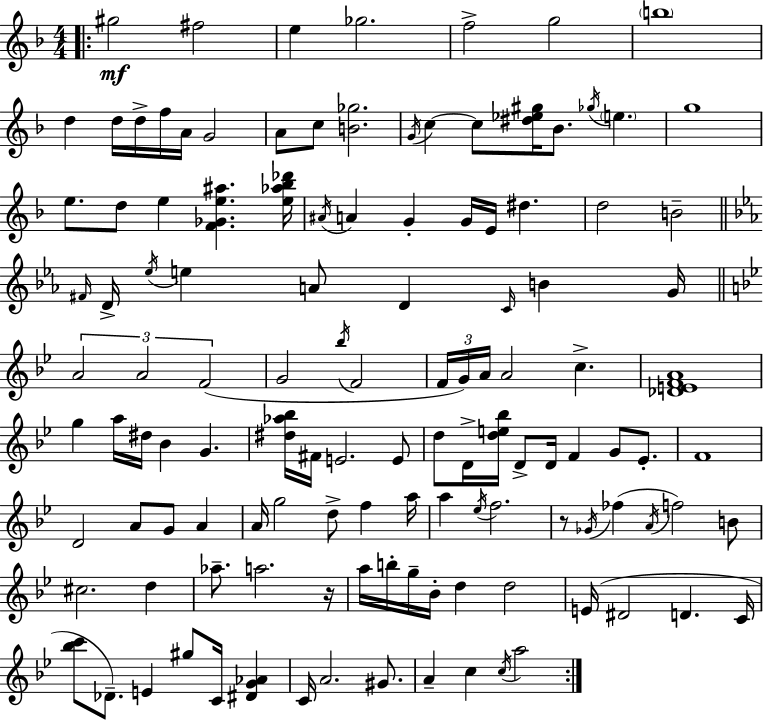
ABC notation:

X:1
T:
M:4/4
L:1/8
K:Dm
|: !mf!^g4 ^f4 | e2 _g6 | !accent!f4 g4 | =b8 |
d2 d/2 !accent!d/2 f/2 A/2 G4 | A c [=B_g]6 | {/G/2} c2- c [^d_e^g]/2 B3/2 {/_g/2} =e3 | g8 |
e3/2 d e2 [F_Ge^a]3 [e_ab_d']/2 | {/^A/2} =A2 .G2 G/2 E/2 ^d3 | d4 !tenuto!=B4 ||
K:Eb
{^F/2} !accent!D/2 {/e/2} =e2 =A D2 {C/2} =B2 G/2 ||
K:Bb
(3A4 A4 (F4 | G4 {/b/2} F4 | (3F/2 G/2) A/2 A4 !accent!c3 | [_D=EFA]8 |
g2 a/2 ^d/2 B2 G3 | [^d_ab]/2 ^F/2 =E6 =E | d !accent!D/2 [d=eb]/2 !accent!D D/2 F2 G ._E3/2 | F8 |
D4 A G A2 | A/2 g4 !accent!d f2 a/2 | a2 {/e/2} f6 | z {/_G/2} (_f2 {/A/2} =f4) =B |
^c6 d2 | !tenuto!_a3/2 =a6 z/2 | a/2 .=b/2 !tenuto!g/2 ._B/2 d2 d4 | (=E/2 ^D4 =D3 C/2 |
[bc'] !tenuto!_D3/2) =E2 ^g C/2 [^D=G_A]2 | C/2 A6 ^G3/2 | !tenuto!A2 c2 {/c/2} a4 :|